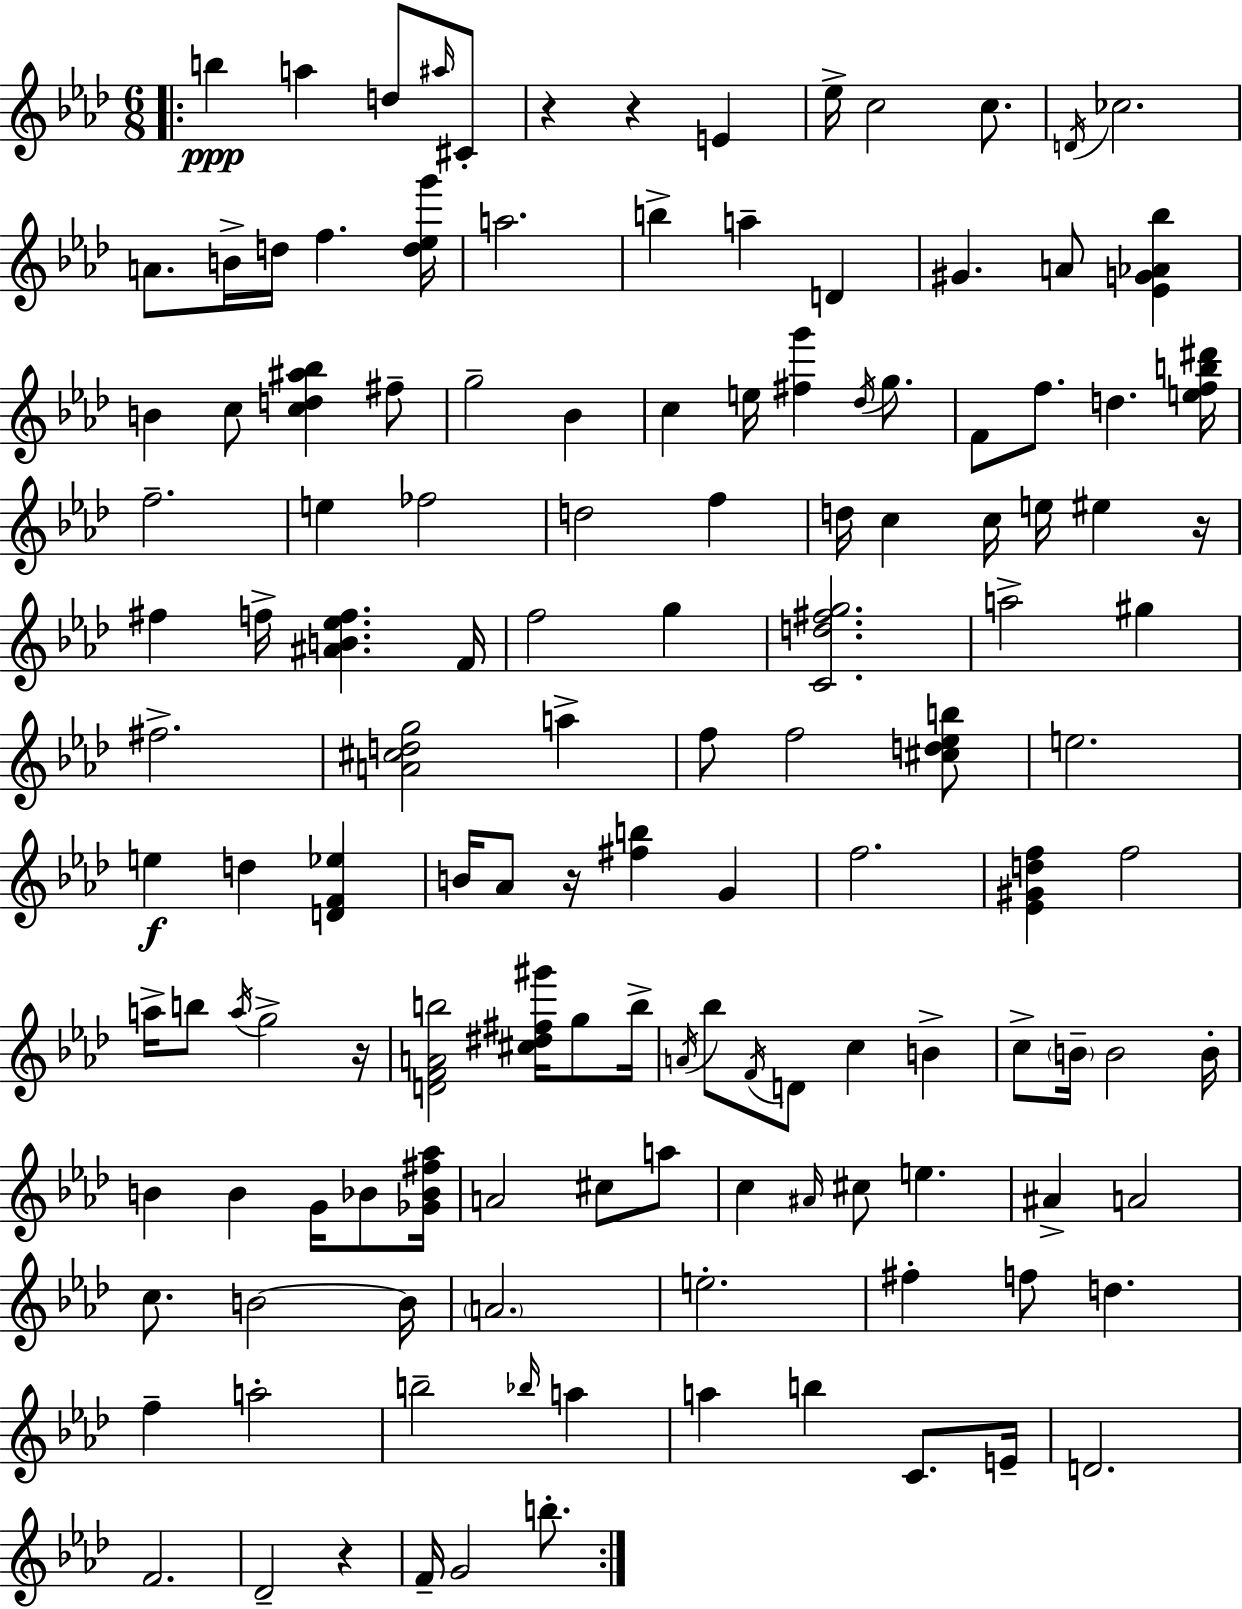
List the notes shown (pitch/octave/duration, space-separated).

B5/q A5/q D5/e {A#5/s} C#4/e R/q R/q E4/q Eb5/s C5/h C5/e. {D4/s} Cb5/h. A4/e. B4/s D5/s F5/q. [D5,Eb5,G6]/s A5/h. B5/q A5/q D4/q G#4/q. A4/e [Eb4,G4,Ab4,Bb5]/q B4/q C5/e [C5,D5,A#5,Bb5]/q F#5/e G5/h Bb4/q C5/q E5/s [F#5,G6]/q {Db5/s} G5/e. F4/e F5/e. D5/q. [E5,F5,B5,D#6]/s F5/h. E5/q Fb5/h D5/h F5/q D5/s C5/q C5/s E5/s E#5/q R/s F#5/q F5/s [A#4,B4,Eb5,F5]/q. F4/s F5/h G5/q [C4,D5,F#5,G5]/h. A5/h G#5/q F#5/h. [A4,C#5,D5,G5]/h A5/q F5/e F5/h [C#5,D5,Eb5,B5]/e E5/h. E5/q D5/q [D4,F4,Eb5]/q B4/s Ab4/e R/s [F#5,B5]/q G4/q F5/h. [Eb4,G#4,D5,F5]/q F5/h A5/s B5/e {A5/s} G5/h R/s [D4,F4,A4,B5]/h [C#5,D#5,F#5,G#6]/s G5/e B5/s {A4/s} Bb5/e {F4/s} D4/e C5/q B4/q C5/e B4/s B4/h B4/s B4/q B4/q G4/s Bb4/e [Gb4,Bb4,F#5,Ab5]/s A4/h C#5/e A5/e C5/q {A#4/s} C#5/e E5/q. A#4/q A4/h C5/e. B4/h B4/s A4/h. E5/h. F#5/q F5/e D5/q. F5/q A5/h B5/h {Bb5/s} A5/q A5/q B5/q C4/e. E4/s D4/h. F4/h. Db4/h R/q F4/s G4/h B5/e.